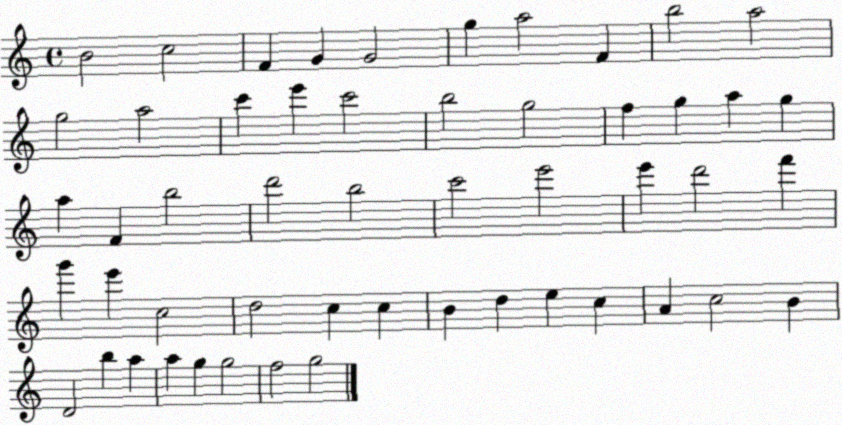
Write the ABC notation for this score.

X:1
T:
M:C
L:1/8
K:C
B4 c4 | F2 G2 G4 | g2 a4 F2 | b4 a4 |
g4 a4 | c'2 e'2 c'4 | b4 g4 | f2 g2 a2 g2 |
a2 F2 b4 | d'4 b4 | c'4 e'4 | e'2 d'4 f'2 |
g'2 e'2 c4 | d4 c2 c2 | B2 d2 e2 c2 | A2 c4 B2 |
D4 b2 a2 | a2 g2 g4 | f4 g4 |]